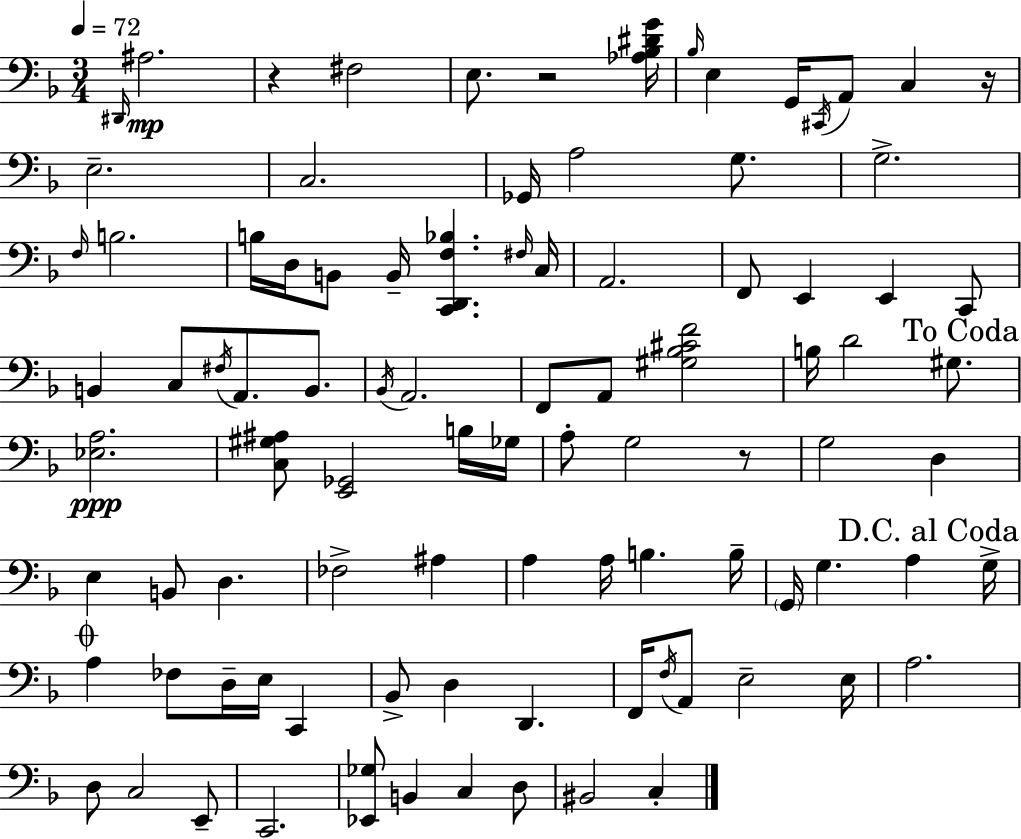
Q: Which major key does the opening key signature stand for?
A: F major